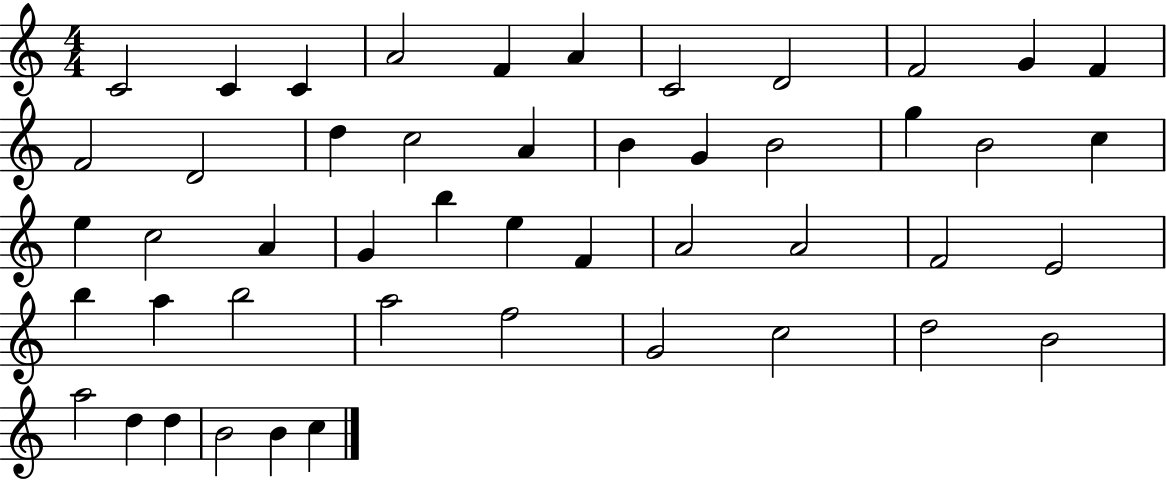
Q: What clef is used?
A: treble